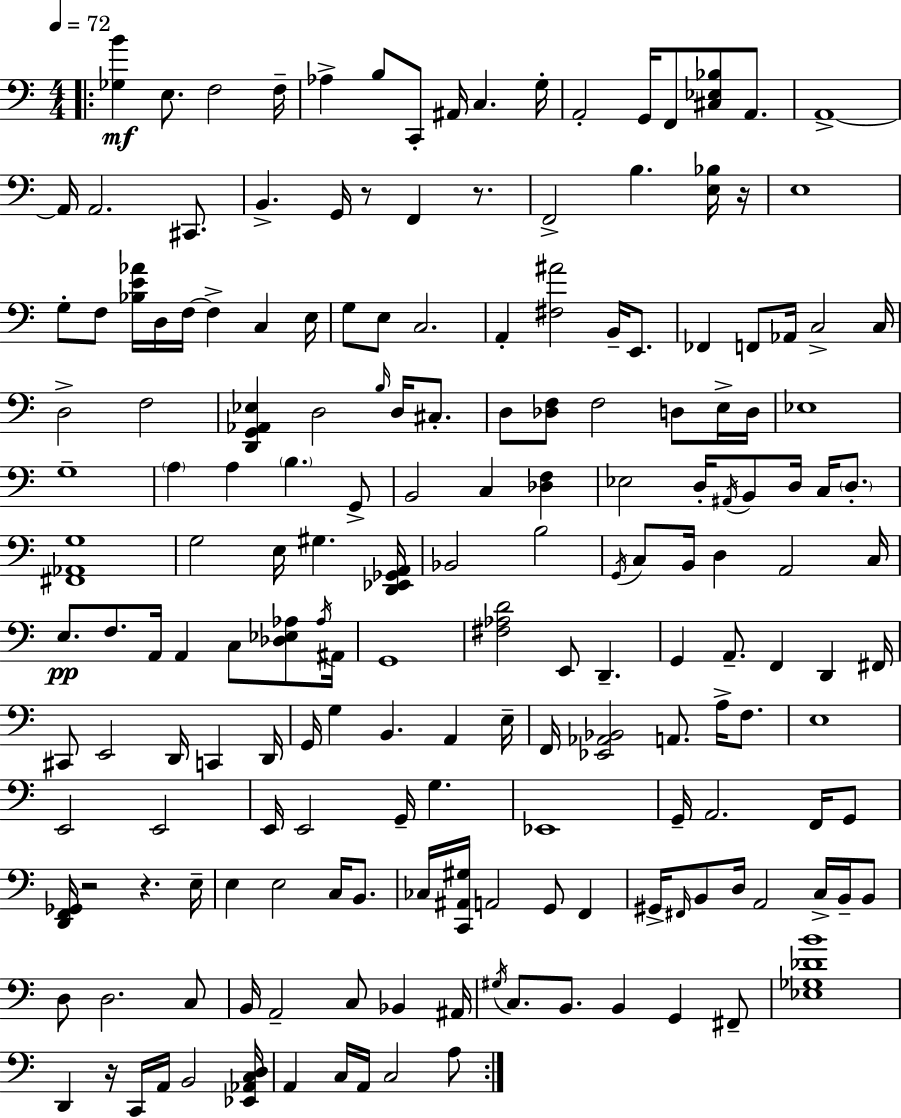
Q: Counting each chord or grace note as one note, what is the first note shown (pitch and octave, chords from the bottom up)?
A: [Gb3,B4]